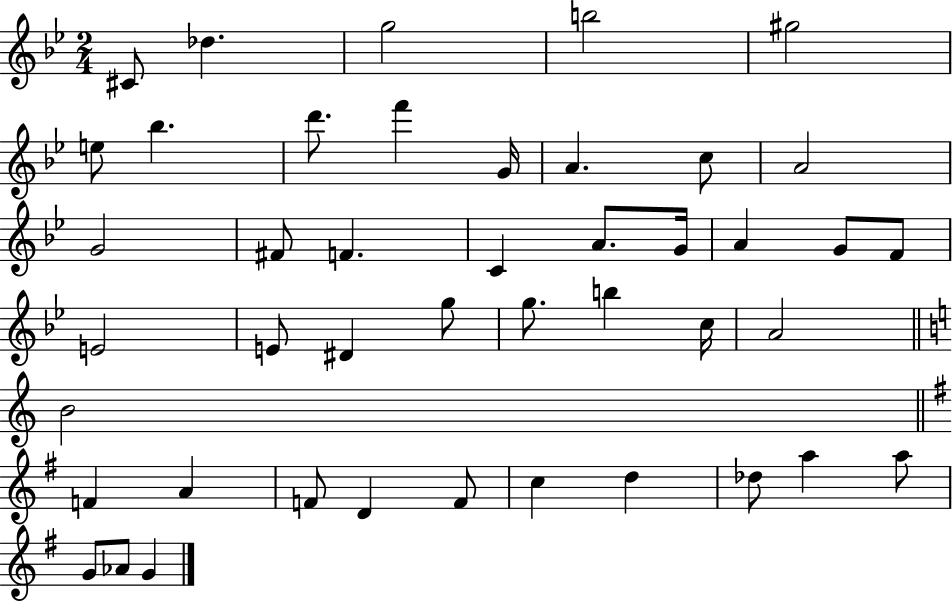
X:1
T:
M:2/4
L:1/8
K:Bb
^C _d3 | g4 | =b4 | ^g4 |
=e b3 | d'3/2 f'2 G/2 | A3 c | A4 |
G4 | ^F =F3 | C2 A3/2 G/2 | A2 G F |
=E4 | =E ^D2 g | g3/2 =b2 c/2 | A4 ||
K:Am
B4 ||
K:G
=F2 A2 | =F D2 =F | c2 d2 | _d a2 a |
G _A G2 |]